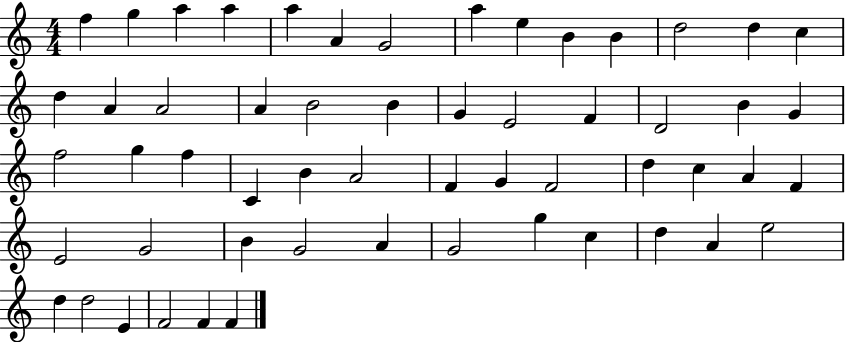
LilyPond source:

{
  \clef treble
  \numericTimeSignature
  \time 4/4
  \key c \major
  f''4 g''4 a''4 a''4 | a''4 a'4 g'2 | a''4 e''4 b'4 b'4 | d''2 d''4 c''4 | \break d''4 a'4 a'2 | a'4 b'2 b'4 | g'4 e'2 f'4 | d'2 b'4 g'4 | \break f''2 g''4 f''4 | c'4 b'4 a'2 | f'4 g'4 f'2 | d''4 c''4 a'4 f'4 | \break e'2 g'2 | b'4 g'2 a'4 | g'2 g''4 c''4 | d''4 a'4 e''2 | \break d''4 d''2 e'4 | f'2 f'4 f'4 | \bar "|."
}